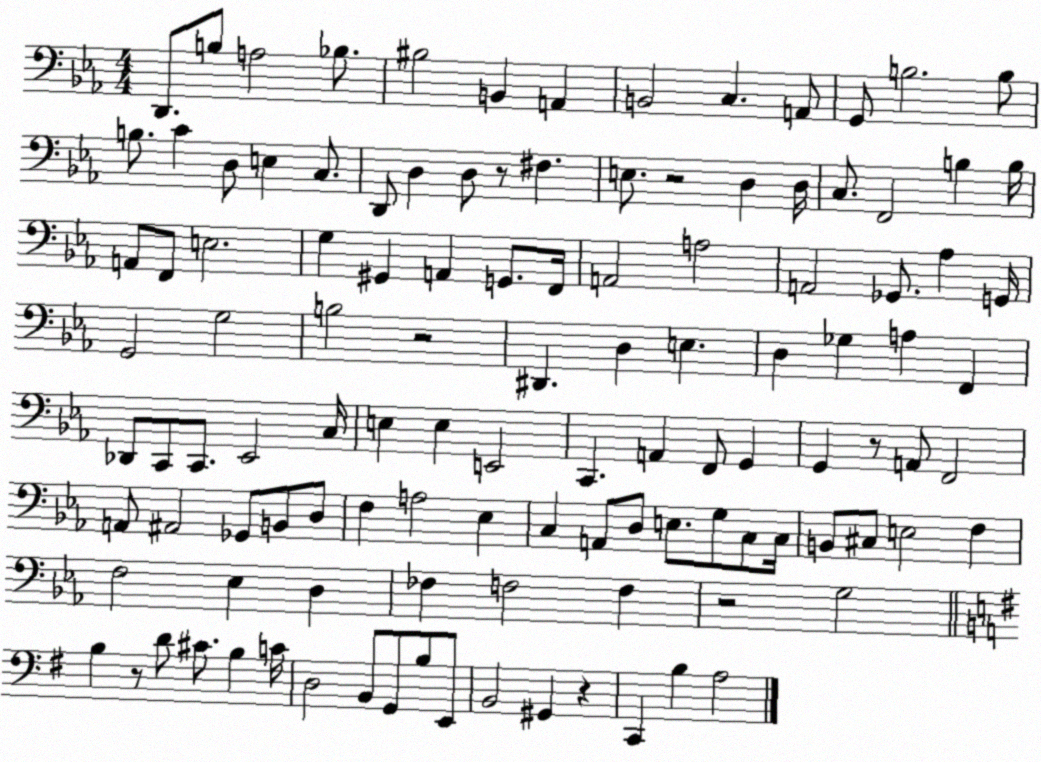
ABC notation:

X:1
T:
M:4/4
L:1/8
K:Eb clef=bass
D,,3/2 =B, =A,4 _B,3/2 | ^B,4 =B,,2 =A,,2 | =B,,4 C,3 =A,, | G,, =B,6 =B, |
=B,3/2 C2 D, =E,2 C,3/2 | D,, D,2 D, z ^F,3 | =E,3/2 z4 D,2 D,/2 | C,3/2 F,,4 =B,2 =B,/2 |
=A,, F,, =E,6 | G,2 ^G,,2 =A,,2 =G,,3/2 F,,/2 | =A,,4 =A,4 | =A,,4 _G,,3/2 _A,2 =G,,/2 |
G,,4 G,4 | =B,4 z4 | ^D,,3 =D,2 =E,3 | D,2 _G,2 =A,2 F,,2 |
_D,, C,, C,,3/2 E,,4 C,/2 | =E,2 =E,2 =E,,4 | C,,3 =A,,2 F,, G,,2 | G,,2 z =A,, F,,4 |
=A,, ^A,,4 _G,, =B,, D, | F,2 =A,4 E,2 | C,2 =A,, D, =E,3/2 G, C, C,/2 | =B,, ^C, =E,4 F,2 |
F,4 E,2 D,2 | _F,2 =F,4 =F,2 | z4 G,4 ||
K:Em clef=bass
B,2 z D ^C3/2 B,2 =C/2 | D,4 B,, G,, B, E,, | B,,4 ^G,,2 z2 | C,,2 B,2 A,4 |]